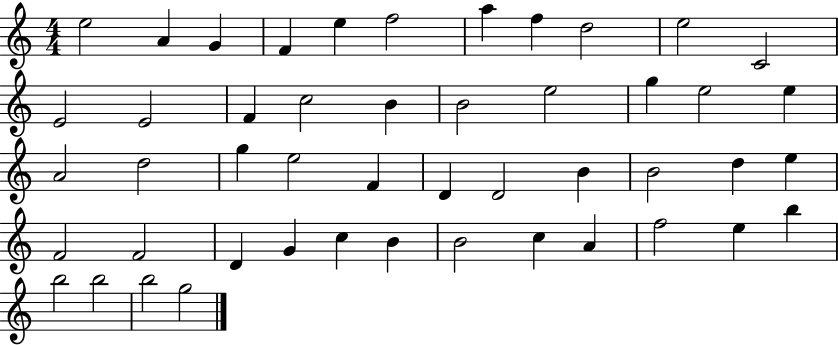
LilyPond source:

{
  \clef treble
  \numericTimeSignature
  \time 4/4
  \key c \major
  e''2 a'4 g'4 | f'4 e''4 f''2 | a''4 f''4 d''2 | e''2 c'2 | \break e'2 e'2 | f'4 c''2 b'4 | b'2 e''2 | g''4 e''2 e''4 | \break a'2 d''2 | g''4 e''2 f'4 | d'4 d'2 b'4 | b'2 d''4 e''4 | \break f'2 f'2 | d'4 g'4 c''4 b'4 | b'2 c''4 a'4 | f''2 e''4 b''4 | \break b''2 b''2 | b''2 g''2 | \bar "|."
}